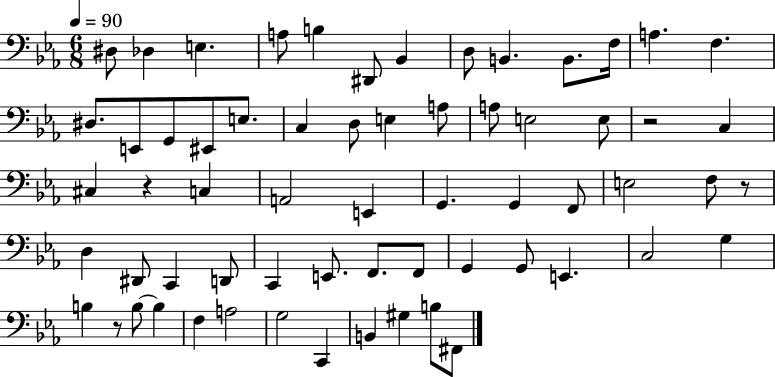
X:1
T:
M:6/8
L:1/8
Q:1/4=90
K:Eb clef=bass
^D, _D,2 =E,3 | =A, =B,2 ^D,, _B,,2 | D, =B,,3 =B,,3/2 F,/2 | =A,3 F,3 |
^D,3/2 =E,, G,, ^E,, =E,3/2 | C,2 D, =E,2 =A, | =A, =E,4 =E, | z4 C,2 |
^C,2 z2 =C,2 | =A,,4 =E,,2 | G,,3 G,,2 F,, | =E,4 F, z |
D,2 ^D,, C,,2 =D,, | C,,2 =E,,3/2 F,,3/2 F,, | G,,2 G,, =E,,3 | C,4 G,2 |
=B,2 z =B,- =B,2 | F,2 =A,4 | G,4 C,,2 | =B,,2 ^G,2 =B, ^F,, |]